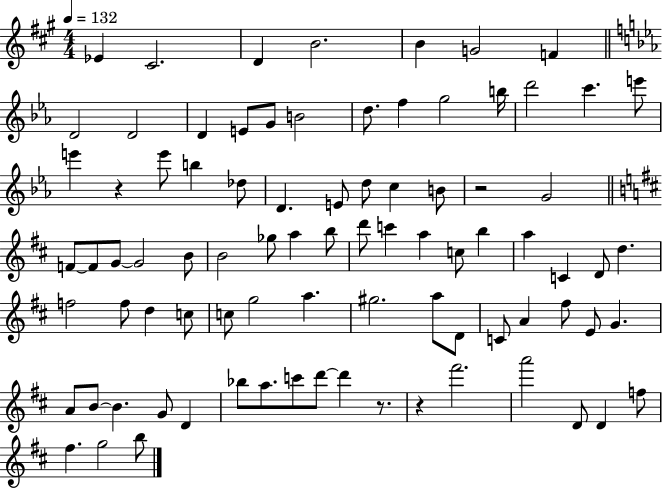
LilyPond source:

{
  \clef treble
  \numericTimeSignature
  \time 4/4
  \key a \major
  \tempo 4 = 132
  ees'4 cis'2. | d'4 b'2. | b'4 g'2 f'4 | \bar "||" \break \key ees \major d'2 d'2 | d'4 e'8 g'8 b'2 | d''8. f''4 g''2 b''16 | d'''2 c'''4. e'''8 | \break e'''4 r4 e'''8 b''4 des''8 | d'4. e'8 d''8 c''4 b'8 | r2 g'2 | \bar "||" \break \key d \major f'8~ f'8 g'8~ g'2 b'8 | b'2 ges''8 a''4 b''8 | d'''8 c'''4 a''4 c''8 b''4 | a''4 c'4 d'8 d''4. | \break f''2 f''8 d''4 c''8 | c''8 g''2 a''4. | gis''2. a''8 d'8 | c'8 a'4 fis''8 e'8 g'4. | \break a'8 b'8~ b'4. g'8 d'4 | bes''8 a''8. c'''8 d'''8~ d'''4 r8. | r4 fis'''2. | a'''2 d'8 d'4 f''8 | \break fis''4. g''2 b''8 | \bar "|."
}